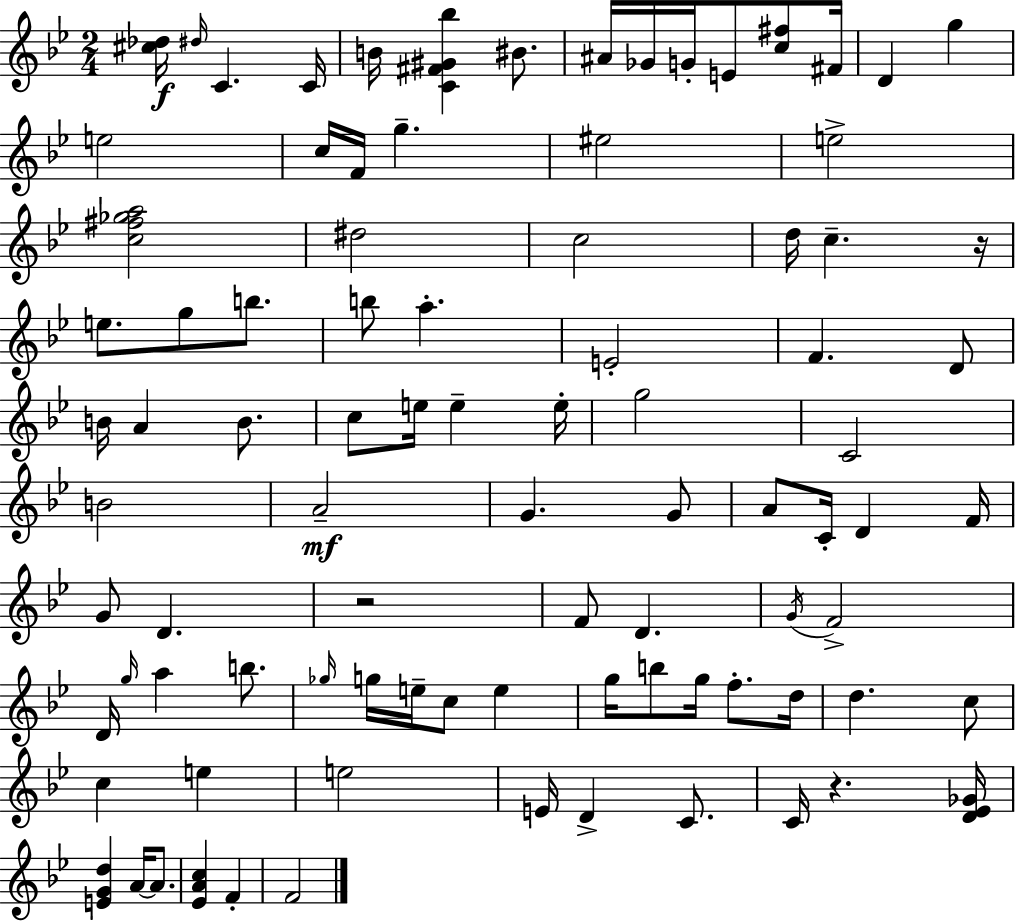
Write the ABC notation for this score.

X:1
T:
M:2/4
L:1/8
K:Gm
!f![^c_d]/2 {^d/2} =C3 =C/2 | =B/2 [C^F^G_b]2 ^B3/2 | ^A/2 _G/2 .=G/2 =E [c^f] ^F/2 | D2 g2 |
=e4 | c/2 F/2 !tenuto!g3 | ^e4 | !accent!=e4 |
[c^f_ga]4 | ^d4 | c4 | d/2 !tenuto!c3 z/2 |
=e3/2 g =b3/2 | =b .a3 | .=E4 | F3 D |
=B/2 A2 =B3/2 | c =e/2 !tenuto!=e2 .=e/2 | g4 | C4 |
=B4 | !mf!!tenuto!A4 | G3 G | A .C/2 D2 F/2 |
G D3 | z4 | F D3 | {/G/2} !accent!F4 |
D/2 {g/2} a2 =b3/2 | {_g/2} =g/2 !tenuto!=e/2 c =e2 | g/2 =b g/2 .f3/2 d/2 | d3 c |
c2 =e2 | =e4 | =E/2 !accent!D2 C3/2 | C/2 z3 [DE_G]/2 |
[=EGd]2 A/2- A3/2 | [EAc]2 .F2 | F4 |]